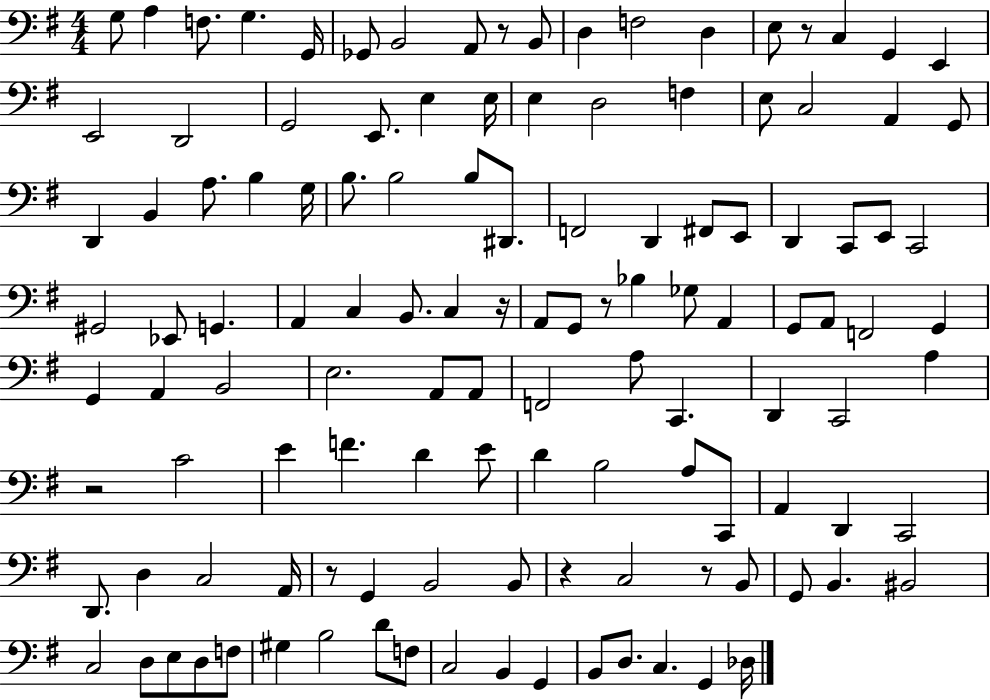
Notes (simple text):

G3/e A3/q F3/e. G3/q. G2/s Gb2/e B2/h A2/e R/e B2/e D3/q F3/h D3/q E3/e R/e C3/q G2/q E2/q E2/h D2/h G2/h E2/e. E3/q E3/s E3/q D3/h F3/q E3/e C3/h A2/q G2/e D2/q B2/q A3/e. B3/q G3/s B3/e. B3/h B3/e D#2/e. F2/h D2/q F#2/e E2/e D2/q C2/e E2/e C2/h G#2/h Eb2/e G2/q. A2/q C3/q B2/e. C3/q R/s A2/e G2/e R/e Bb3/q Gb3/e A2/q G2/e A2/e F2/h G2/q G2/q A2/q B2/h E3/h. A2/e A2/e F2/h A3/e C2/q. D2/q C2/h A3/q R/h C4/h E4/q F4/q. D4/q E4/e D4/q B3/h A3/e C2/e A2/q D2/q C2/h D2/e. D3/q C3/h A2/s R/e G2/q B2/h B2/e R/q C3/h R/e B2/e G2/e B2/q. B#2/h C3/h D3/e E3/e D3/e F3/e G#3/q B3/h D4/e F3/e C3/h B2/q G2/q B2/e D3/e. C3/q. G2/q Db3/s